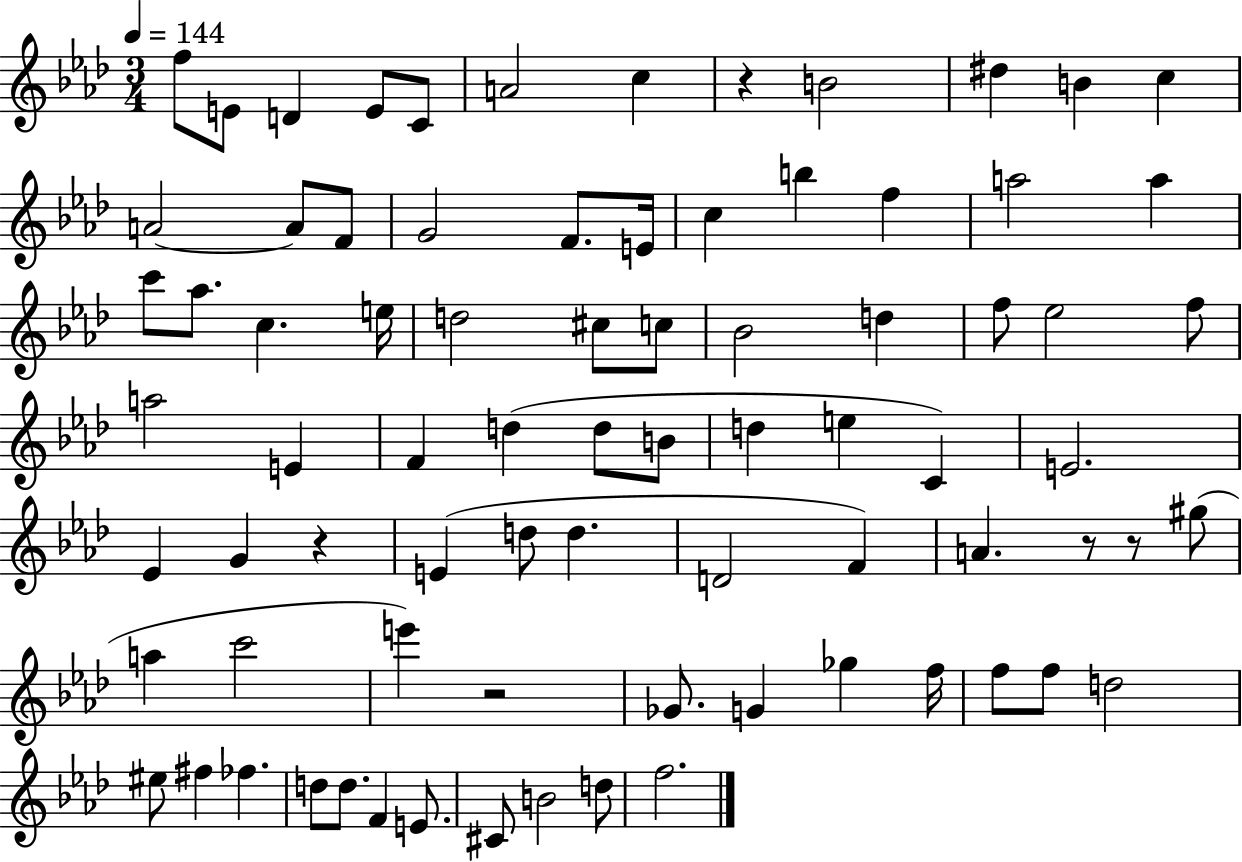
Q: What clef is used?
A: treble